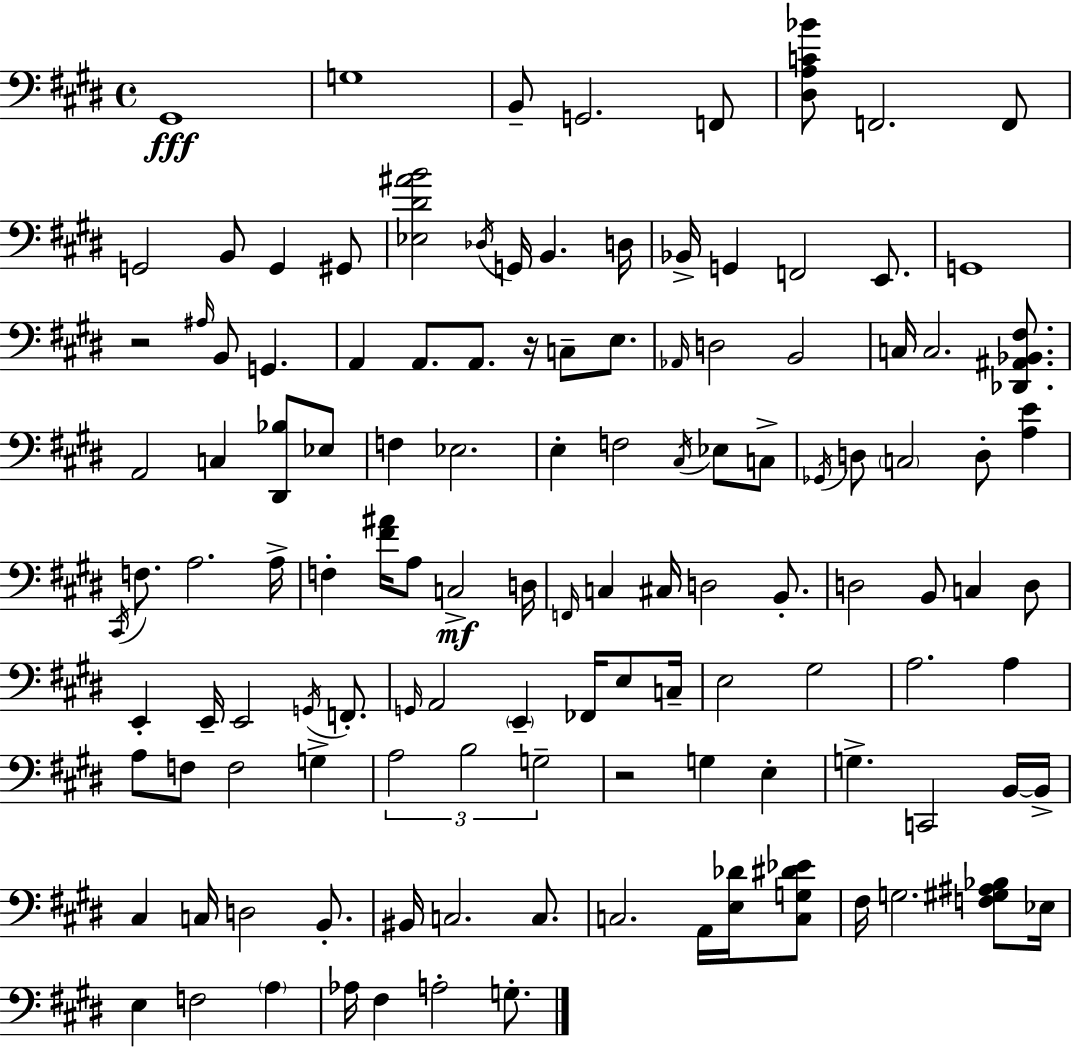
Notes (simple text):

G#2/w G3/w B2/e G2/h. F2/e [D#3,A3,C4,Bb4]/e F2/h. F2/e G2/h B2/e G2/q G#2/e [Eb3,D#4,A#4,B4]/h {Db3/s} G2/s B2/q. D3/s Bb2/s G2/q F2/h E2/e. G2/w R/h {A#3/s} B2/e G2/q. A2/q A2/e. A2/e. R/s C3/e E3/e. {Ab2/s} D3/h B2/h C3/s C3/h. [Db2,A#2,Bb2,F#3]/e. A2/h C3/q [D#2,Bb3]/e Eb3/e F3/q Eb3/h. E3/q F3/h {C#3/s} Eb3/e C3/e {Gb2/s} D3/e C3/h D3/e [A3,E4]/q {C#2/s} F3/e. A3/h. A3/s F3/q [F#4,A#4]/s A3/e C3/h D3/s {F2/s} C3/q C#3/s D3/h B2/e. D3/h B2/e C3/q D3/e E2/q E2/s E2/h {G2/s} F2/e. {G2/s} A2/h E2/q Fb2/s E3/e C3/s E3/h G#3/h A3/h. A3/q A3/e F3/e F3/h G3/q 3(A3/h B3/h G3/h) R/h G3/q E3/q G3/q. C2/h B2/s B2/s C#3/q C3/s D3/h B2/e. B#2/s C3/h. C3/e. C3/h. A2/s [E3,Db4]/s [C3,G3,D#4,Eb4]/e F#3/s G3/h. [F3,G#3,A#3,Bb3]/e Eb3/s E3/q F3/h A3/q Ab3/s F#3/q A3/h G3/e.